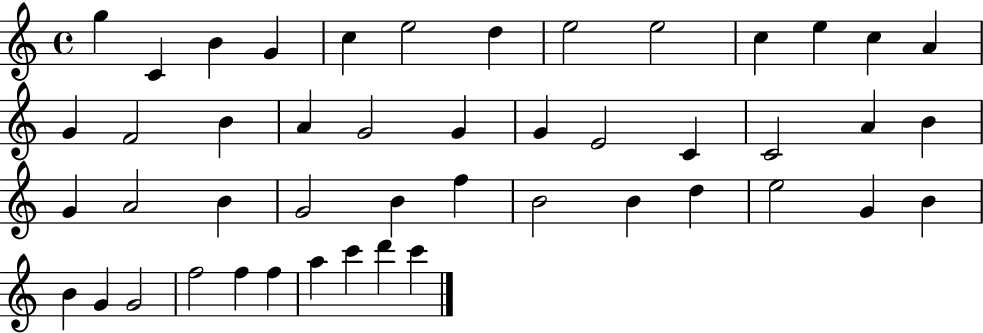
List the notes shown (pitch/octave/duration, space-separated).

G5/q C4/q B4/q G4/q C5/q E5/h D5/q E5/h E5/h C5/q E5/q C5/q A4/q G4/q F4/h B4/q A4/q G4/h G4/q G4/q E4/h C4/q C4/h A4/q B4/q G4/q A4/h B4/q G4/h B4/q F5/q B4/h B4/q D5/q E5/h G4/q B4/q B4/q G4/q G4/h F5/h F5/q F5/q A5/q C6/q D6/q C6/q